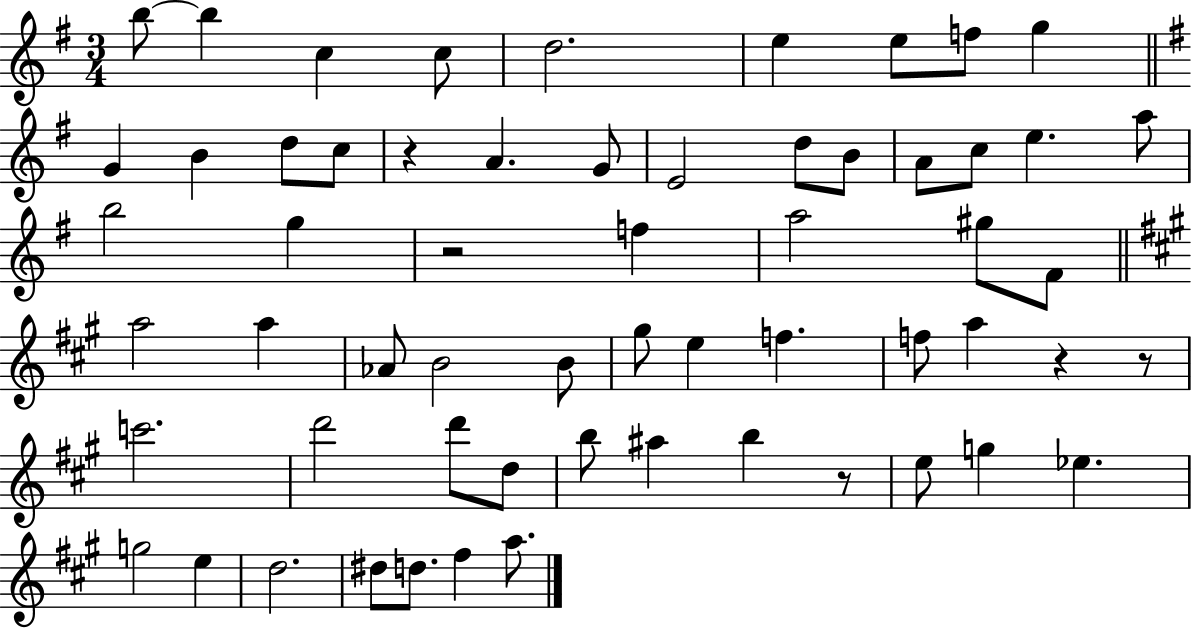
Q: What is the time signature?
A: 3/4